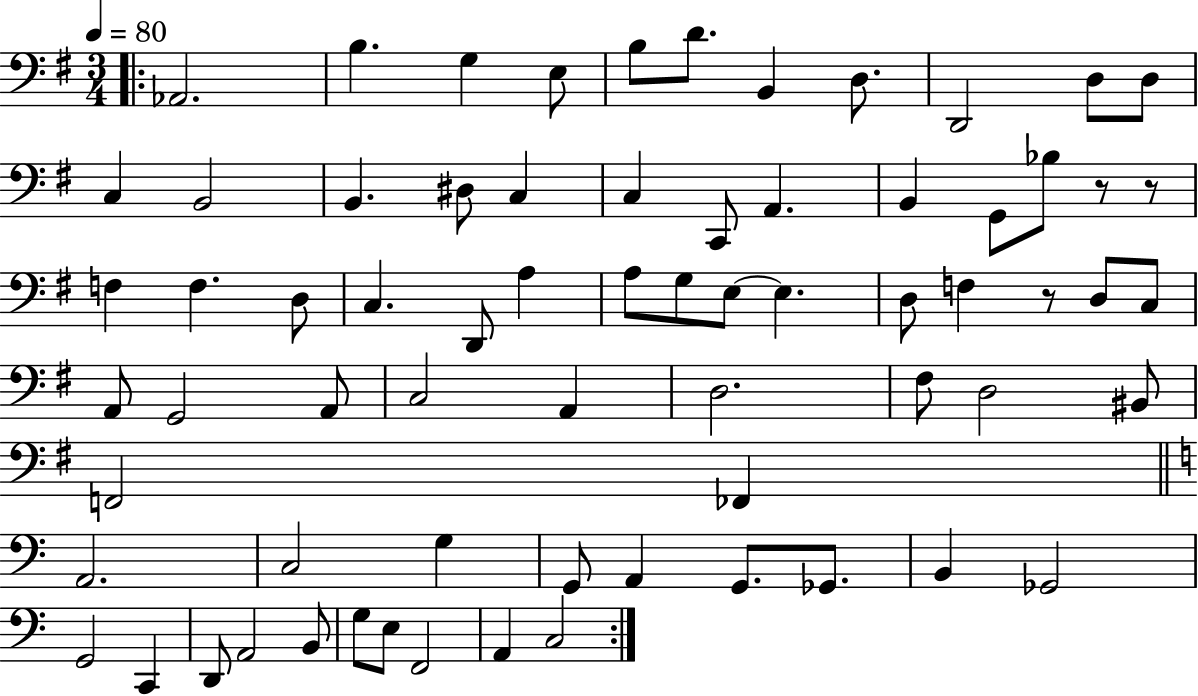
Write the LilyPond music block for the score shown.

{
  \clef bass
  \numericTimeSignature
  \time 3/4
  \key g \major
  \tempo 4 = 80
  \repeat volta 2 { \bar ".|:" aes,2. | b4. g4 e8 | b8 d'8. b,4 d8. | d,2 d8 d8 | \break c4 b,2 | b,4. dis8 c4 | c4 c,8 a,4. | b,4 g,8 bes8 r8 r8 | \break f4 f4. d8 | c4. d,8 a4 | a8 g8 e8~ e4. | d8 f4 r8 d8 c8 | \break a,8 g,2 a,8 | c2 a,4 | d2. | fis8 d2 bis,8 | \break f,2 fes,4 | \bar "||" \break \key c \major a,2. | c2 g4 | g,8 a,4 g,8. ges,8. | b,4 ges,2 | \break g,2 c,4 | d,8 a,2 b,8 | g8 e8 f,2 | a,4 c2 | \break }
}